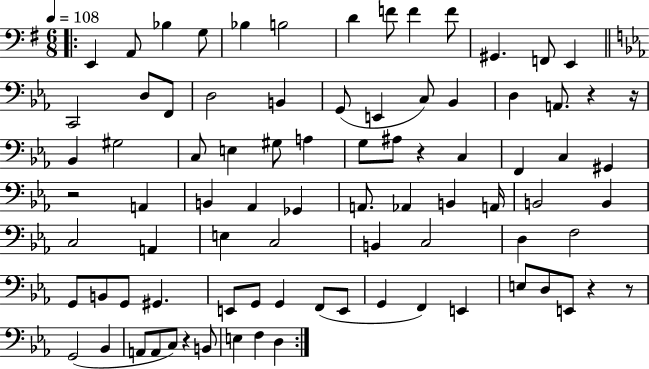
{
  \clef bass
  \numericTimeSignature
  \time 6/8
  \key g \major
  \tempo 4 = 108
  \repeat volta 2 { \bar ".|:" e,4 a,8 bes4 g8 | bes4 b2 | d'4 f'8 f'4 f'8 | gis,4. f,8 e,4 | \break \bar "||" \break \key ees \major c,2 d8 f,8 | d2 b,4 | g,8( e,4 c8) bes,4 | d4 a,8. r4 r16 | \break bes,4 gis2 | c8 e4 gis8 a4 | g8 ais8 r4 c4 | f,4 c4 gis,4 | \break r2 a,4 | b,4 aes,4 ges,4 | a,8. aes,4 b,4 a,16 | b,2 b,4 | \break c2 a,4 | e4 c2 | b,4 c2 | d4 f2 | \break g,8 b,8 g,8 gis,4. | e,8 g,8 g,4 f,8( e,8 | g,4 f,4) e,4 | e8 d8 e,8 r4 r8 | \break g,2( bes,4 | a,8 a,8 c8) r4 b,8 | e4 f4 d4 | }
}